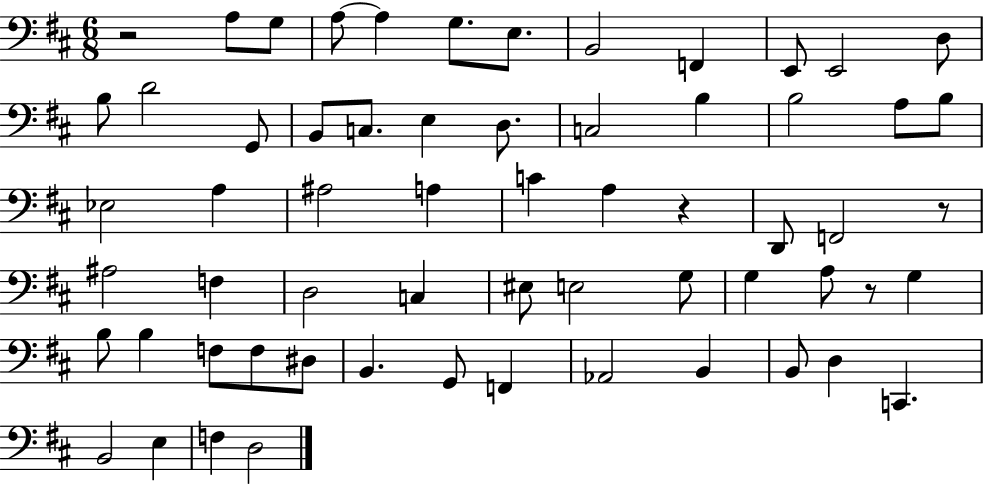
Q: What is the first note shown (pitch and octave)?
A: A3